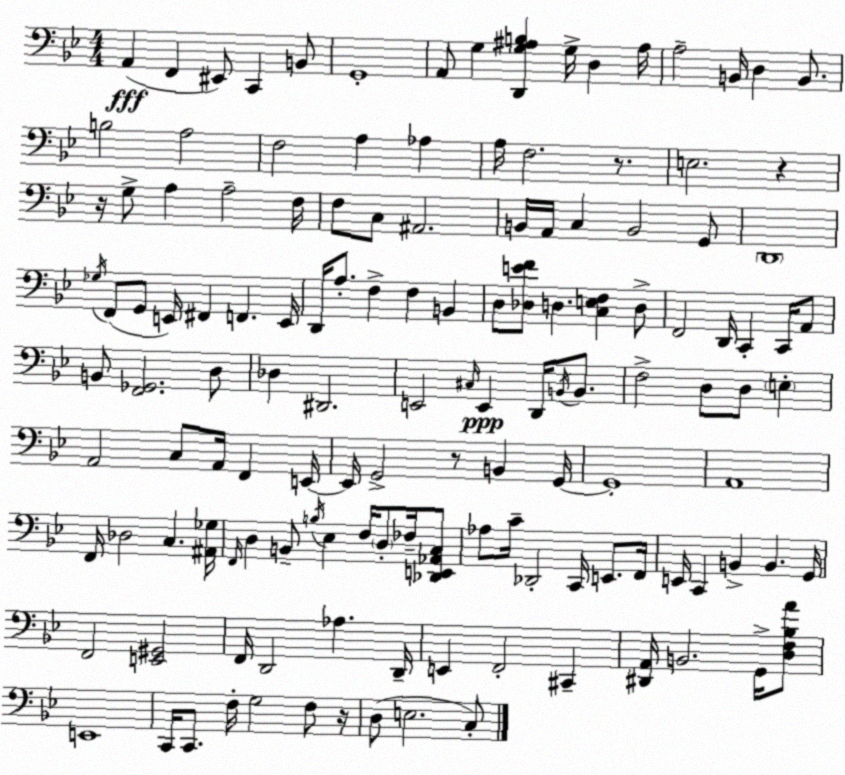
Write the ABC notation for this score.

X:1
T:
M:4/4
L:1/8
K:Bb clef=bass
(!fff!A,,2 F,,2 ^E,,) C,,2 =B,, | .G,,8 | A,, G,2 [D,,G,^A,=B,]2 !accent!G,/2 D,2 ^A,/2 | !tenuto!A,4 =B,,/2 D,2 =B,,3/2 |
=B,4 A,4 | F,4 A,2 _A,2 | A,/2 F,6 z3/2 | =E,6 z2 |
z/2 !accent!G, A,2 !tenuto!A,4 F,/2 | F, C, ^A,,6 | =B,,/2 A,,/2 C,2 =B,,4 G,, | D,,8 |
{/_G,/2} (F,, =G,, =E,,/2) ^F,,2 =F,,3 =E,,/2 | D,,/2 .A,3/2 !accent!F,2 F,2 =B,,2 | D, [_D,=EF] =D,3 [C,=E,F,]2 !accent!=D, | F,,4 D,,/2 .C,,2 C,,/2 A,, |
=B,, [F,,_G,,]6 D, | _D,2 ^D,,6 | =E,,4 {^C,/2} !ppp!=E,,2 D,,/2 {/=B,,/2} =B,,3/2 | !accent!F,4 D, D, .=E,2 |
A,,4 C, A,,/2 F,,2 =E,,/2- | =E,,/2 !accent!G,,4 z =B,,2 G,,/2- | .G,,8 | A,,8 |
F,,/2 _D,4 C,3 [^A,,_G,]/2 | {F,,/2} D,2 !tenuto!=B,, {/=B,/2} E,2 F,/2 .D, !tenuto!_F,/2 [_D,,=E,,_A,,C,] | _A, !tenuto!C/2 ._D,,4 C,,/2 =E,,3/2 F,,/2 | =E,,/2 C,,2 !accent!=B,,2 =B,,3 G,,/2 |
F,,4 [=E,,^G,,]4 | F,,/2 D,,4 _A,3 !tenuto!D,,/2 | =E,,2 .F,,4 !tenuto!^C,,2 | [^D,,A,,]/2 =B,,6 !accent!G,,/2 [=D,F,_B,A] |
=E,,8 | C,,/2 C,,3/2 .F,/2 G,4 F, z/2 | (D, =E,6 .C,) |]